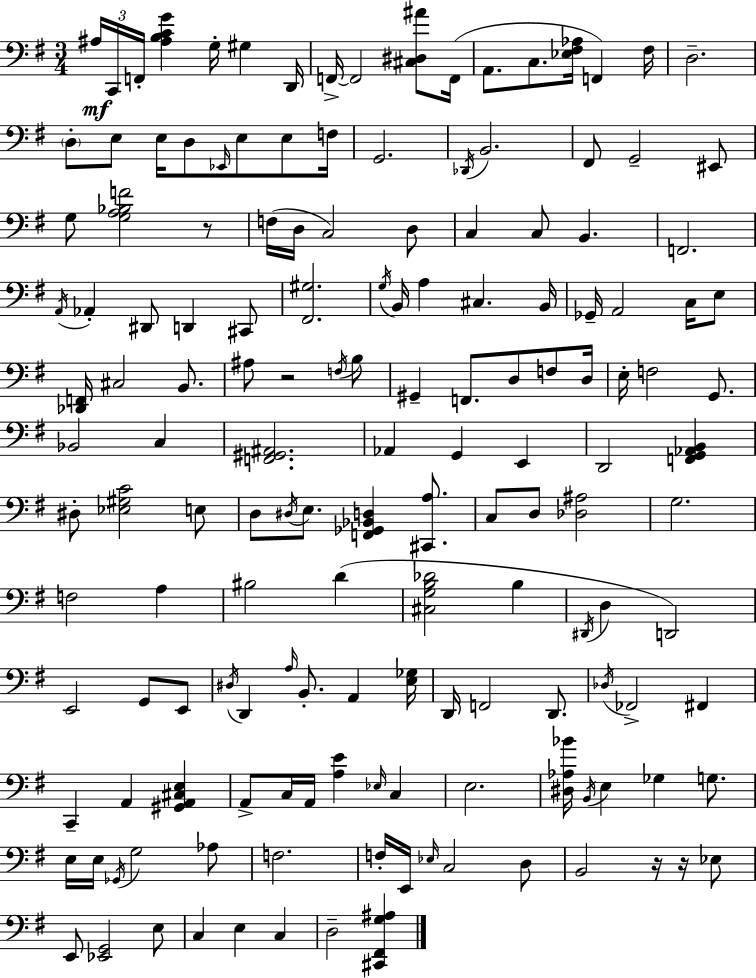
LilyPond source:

{
  \clef bass
  \numericTimeSignature
  \time 3/4
  \key g \major
  \tuplet 3/2 { ais16\mf c,16 f,16-. } <ais b c' g'>4 g16-. gis4 d,16 | f,16->~ f,2 <cis dis ais'>8 f,16( | a,8. c8. <ees fis aes>16 f,4) fis16 | d2.-- | \break \parenthesize d8-. e8 e16 d8 \grace { ees,16 } e8 e8 f16 | g,2. | \acciaccatura { des,16 } b,2. | fis,8 g,2-- eis,8 | \break g8 <g a bes f'>2 r8 | f16( d16 c2) d8 | c4 c8 b,4. | f,2. | \break \acciaccatura { a,16 } aes,4-. dis,8 d,4 cis,8 | <fis, gis>2. | \acciaccatura { g16 } b,16 a4 cis4. b,16 | ges,16-- a,2 c16 e8 | \break <des, f,>16 cis2 b,8. | ais8 r2 \acciaccatura { f16 } b8 | gis,4-- f,8. d8 f8 d16 | e16-. f2 g,8. | \break bes,2 c4 | <f, gis, ais,>2. | aes,4 g,4 e,4 | d,2 <f, g, aes, b,>4 | \break dis8-. <ees gis c'>2 e8 | d8 \acciaccatura { dis16 } e8. <f, ges, bes, d>4 <cis, a>8. | c8 d8 <des ais>2 | g2. | \break f2 a4 | bis2 d'4( | <cis g b des'>2 b4 | \acciaccatura { dis,16 } d4 d,2) | \break e,2 g,8 e,8 | \acciaccatura { dis16 } d,4 \grace { a16 } b,8.-. a,4 <e ges>16 | d,16 f,2 d,8. | \acciaccatura { des16 } fes,2-> fis,4 | \break c,4-- a,4 <gis, a, cis e>4 | a,8-> c16 a,16 <a e'>4 \grace { ees16 } c4 | e2. | <dis aes bes'>16 \acciaccatura { b,16 } e4 ges4 g8. | \break e16 e16 \acciaccatura { ges,16 } g2 aes8 | f2. | f16-. e,16 \grace { ees16 } c2 d8 | b,2 r16 r16 ees8 | \break e,8 <ees, g,>2 e8 | c4 e4 c4 | d2-- <cis, fis, g ais>4 | \bar "|."
}